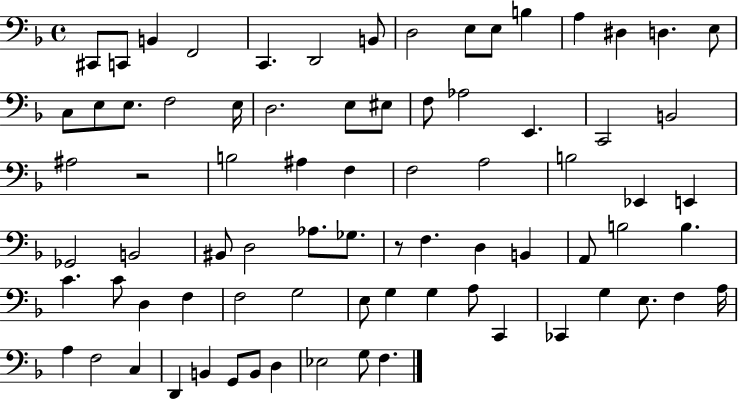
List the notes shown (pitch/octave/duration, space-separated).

C#2/e C2/e B2/q F2/h C2/q. D2/h B2/e D3/h E3/e E3/e B3/q A3/q D#3/q D3/q. E3/e C3/e E3/e E3/e. F3/h E3/s D3/h. E3/e E#3/e F3/e Ab3/h E2/q. C2/h B2/h A#3/h R/h B3/h A#3/q F3/q F3/h A3/h B3/h Eb2/q E2/q Gb2/h B2/h B#2/e D3/h Ab3/e. Gb3/e. R/e F3/q. D3/q B2/q A2/e B3/h B3/q. C4/q. C4/e D3/q F3/q F3/h G3/h E3/e G3/q G3/q A3/e C2/q Cb2/q G3/q E3/e. F3/q A3/s A3/q F3/h C3/q D2/q B2/q G2/e B2/e D3/q Eb3/h G3/e F3/q.